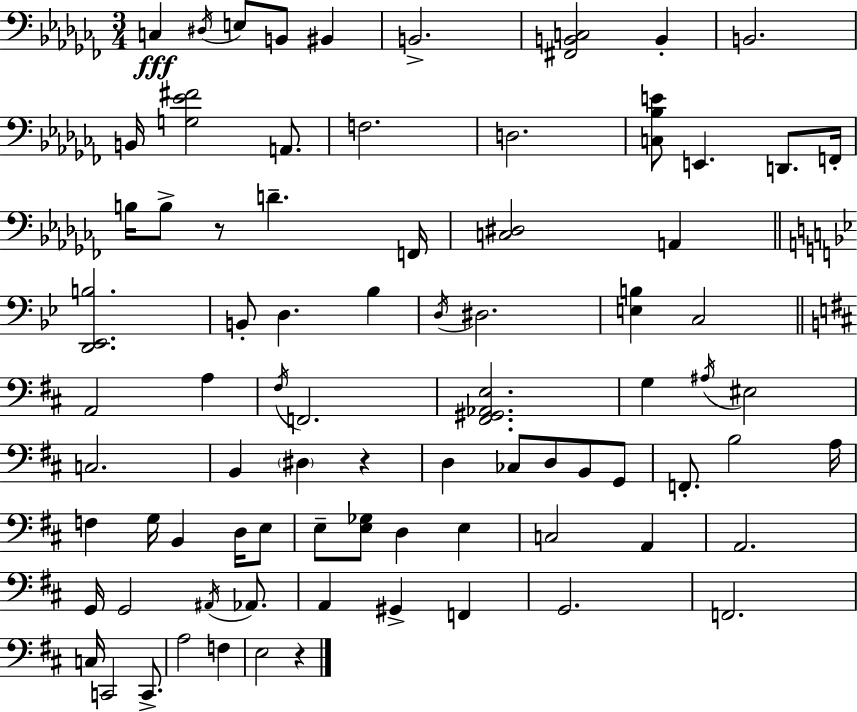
X:1
T:
M:3/4
L:1/8
K:Abm clef=bass
!fff!=C,2 {/^D,/2} =E, =B,, ^B,,2 | !accent!=B,,6 | [^F,,=B,,=C,]4 .=B,,2 | =B,,6 |
=B,,/2 [=G,E^F]4 =A,,3/2 | =F,6 | =D,6 | [=C,B,=E] =E,,3 =D,,3/2 .=F,,/2 |
=B,/2 !accent!=B, z !tenuto!=D3 =F,,/2 | [=C,^D,]4 =A,,2 ||
K:Bb clef=bass
[D,,E,,=B,]6 | .=B,, D,3 _B,2 | {/D,/2} ^D,6 | [=E,=B,]2 C,4 ||
K:Bm clef=bass
A,,4 A,2 | {/F,/2} =F,,6 | [F,,^G,,_A,,E,]6 | G,2 {/^A,/2} ^E,4 |
=C,6 | B,,2 ^D,2 z2 | D,2 _C, D, B,, G,, | .=F,,3/2 B,4 A,/2 |
=F,2 G,/2 B,,2 D,/2 E, | !tenuto!E, [E,_G,] D,2 E,2 | =C,4 A,,2 | A,,6 |
G,,/2 G,,4 {/^A,,/2} _A,,3/2 | A,,2 !accent!^G,,2 =F,,2 | G,,6 | =F,,6 |
=C,/2 =C,,4 !accent!=C,,3/2 | A,4 =F,2 | E,4 z2 |]